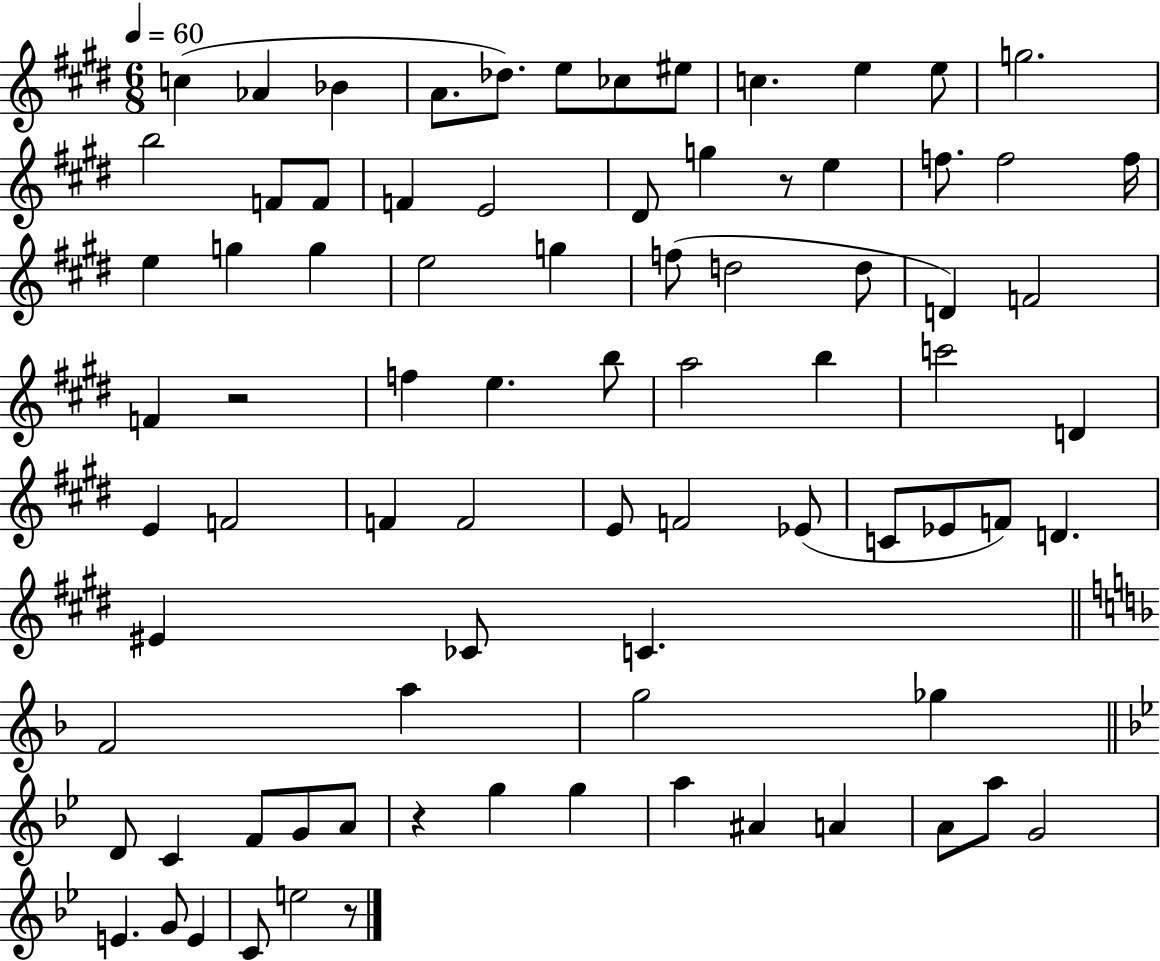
C5/q Ab4/q Bb4/q A4/e. Db5/e. E5/e Cb5/e E#5/e C5/q. E5/q E5/e G5/h. B5/h F4/e F4/e F4/q E4/h D#4/e G5/q R/e E5/q F5/e. F5/h F5/s E5/q G5/q G5/q E5/h G5/q F5/e D5/h D5/e D4/q F4/h F4/q R/h F5/q E5/q. B5/e A5/h B5/q C6/h D4/q E4/q F4/h F4/q F4/h E4/e F4/h Eb4/e C4/e Eb4/e F4/e D4/q. E#4/q Cb4/e C4/q. F4/h A5/q G5/h Gb5/q D4/e C4/q F4/e G4/e A4/e R/q G5/q G5/q A5/q A#4/q A4/q A4/e A5/e G4/h E4/q. G4/e E4/q C4/e E5/h R/e